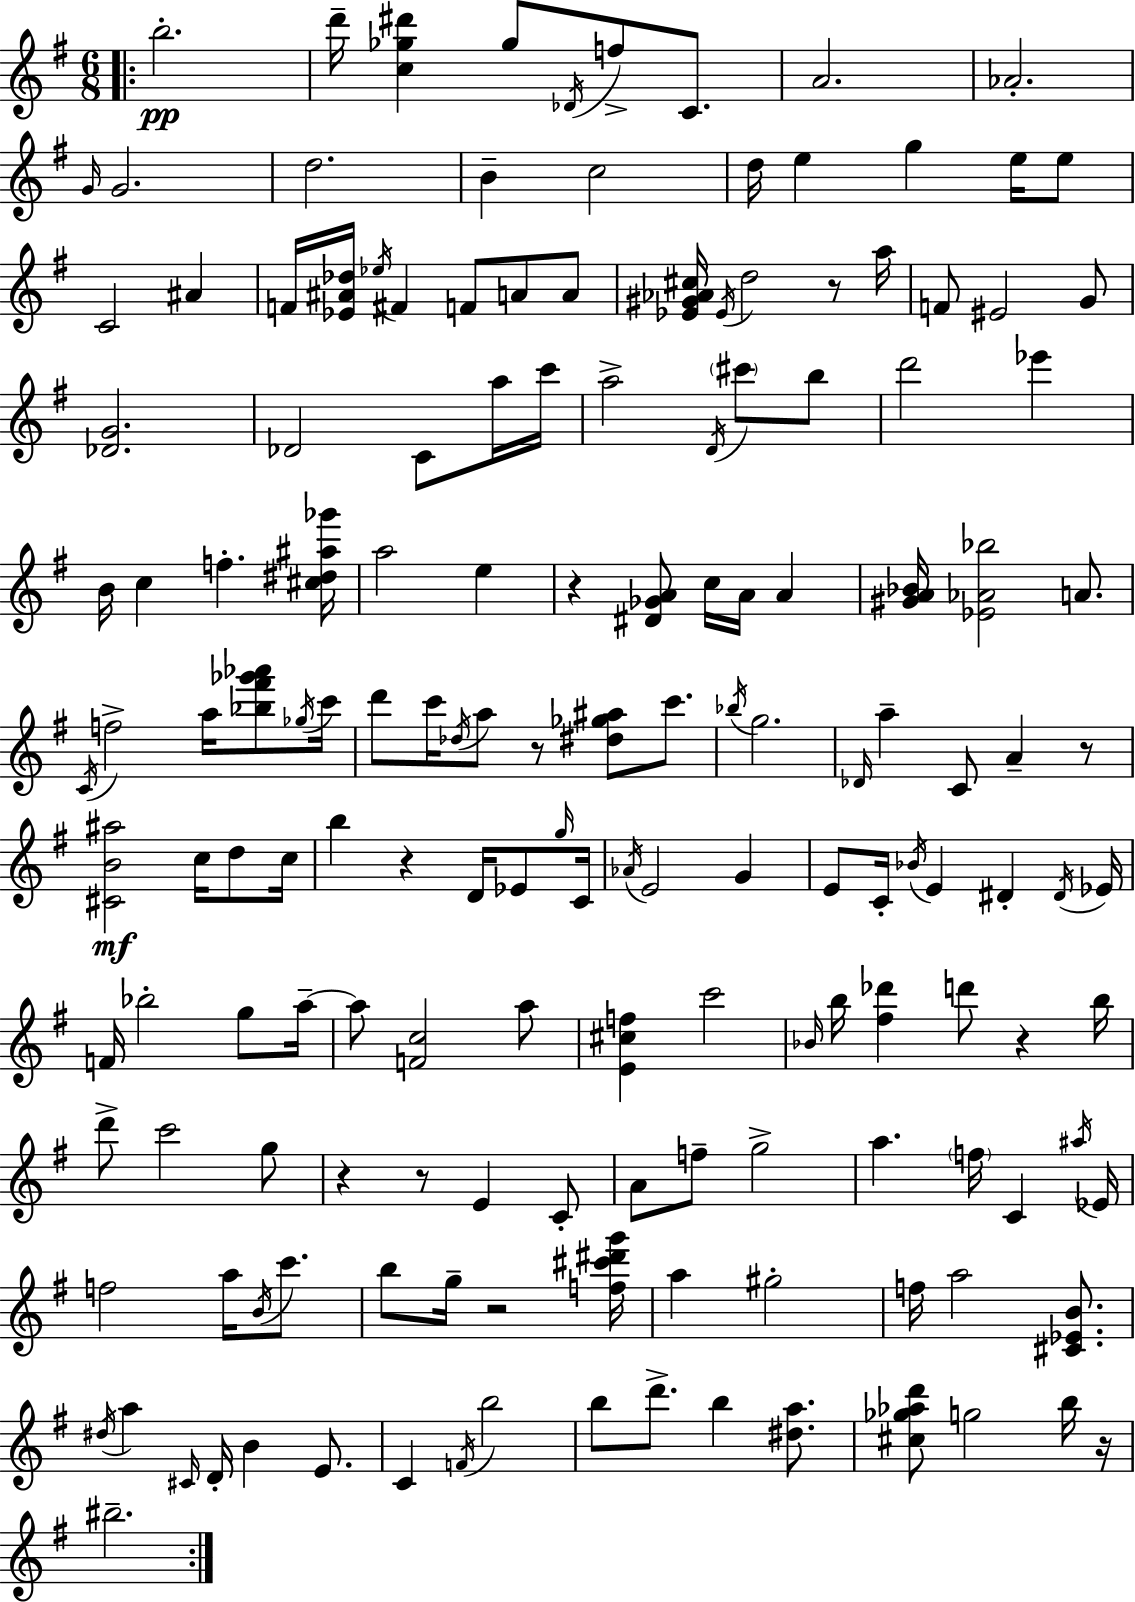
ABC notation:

X:1
T:
M:6/8
L:1/8
K:Em
|: !pp!.b6 | !tenuto!d'/2 [c_g^d']2 _g {/_D/2} !accent!=f C3/2 | A6 | ._A6 |
{G/2} G6 | d6 | !tenuto!B2 c4 | d/2 e2 g2 e/2 e |
C4 ^A2 | =F/2 [_E^A_d]/2 {/_e/2} ^F2 =F =A =A | [_E^G_A^c]/2 {/_E/2} d4 z =a/2 | =F ^E4 G |
[_DG]6 | _D4 C a/2 c'/2 | !accent!a4 {/D/2} ^c' b | d'4 _e'2 |
B/2 c2 .=f3 [^c^d^a_g']/2 | a4 e2 | z2 [^D_GA] c/2 A/2 A2 | [^GA_B]/2 [_E_A_b]4 =A3/2 |
{/C/2} !accent!=f4 a/2 [_b^f'_g'_a'] {/_g/2} c'/2 | d' c'/2 {/_d/2} a z [^d_g^a] c'3/2 | {/_b/2} g6 | {_D/2} !tenuto!a2 C !tenuto!A2 z |
!mf![^CB^a]4 =c/2 d =c/2 | b2 z2 D/2 _E {g/2} C/2 | {/_A/2} E4 G2 | E .C/2 {/_B/2} E2 .^D2 {/^D/2} _E/2 |
=F/2 ._b4 g !tenuto!a/2- | a [=Fc]4 a | [E^c=f]2 =c'4 | {_B/2} =b/2 [f_d']2 =d' z2 =b/2 |
!accent!d' c'4 g | z2 z E2 .C | A !tenuto!=f !accent!g4 | a3 =f/2 C2 {/^a/2} _E/2 |
=f4 a/2 {/B/2} c'3/2 | b !tenuto!g/2 z4 [=f^c'^d'g']/2 | a2 .^g4 | =f/2 a4 [^C_EB]3/2 |
{/^d/2} a2 {^C/2} .=D/2 B2 E3/2 | C2 {/=F/2} b4 | b !accent!d'3/2 b2 [^da]3/2 | [^c_g_ad'] =g4 b/2 z/2 |
!tenuto!^b6 :|